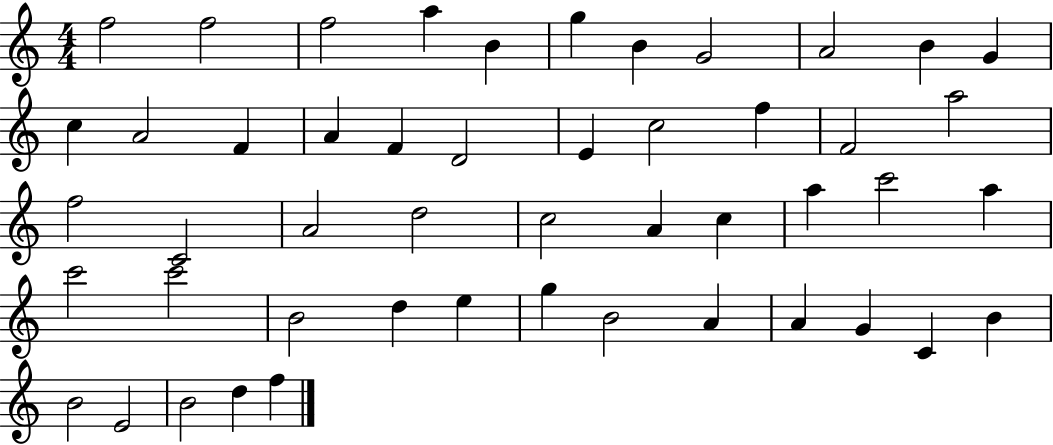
X:1
T:
M:4/4
L:1/8
K:C
f4 f4 | f4 a2 B2 | g2 B2 G4 | A4 B2 G2 |
c2 A4 F2 | A2 F2 D4 | E2 c4 f2 | F4 a4 |
f4 C4 | A4 d4 | c4 A2 c2 | a2 c'4 a2 |
c'4 c'4 | B4 d2 e2 | g2 B4 A2 | A2 G2 C2 B2 |
B4 E4 | B4 d2 f2 |]